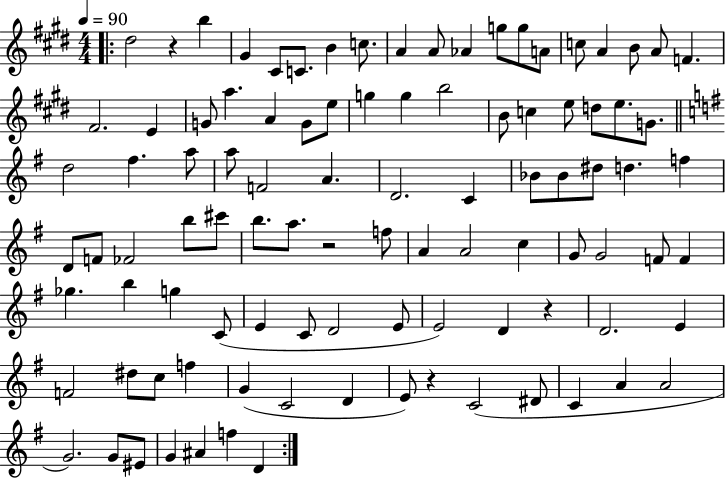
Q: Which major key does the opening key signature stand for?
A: E major